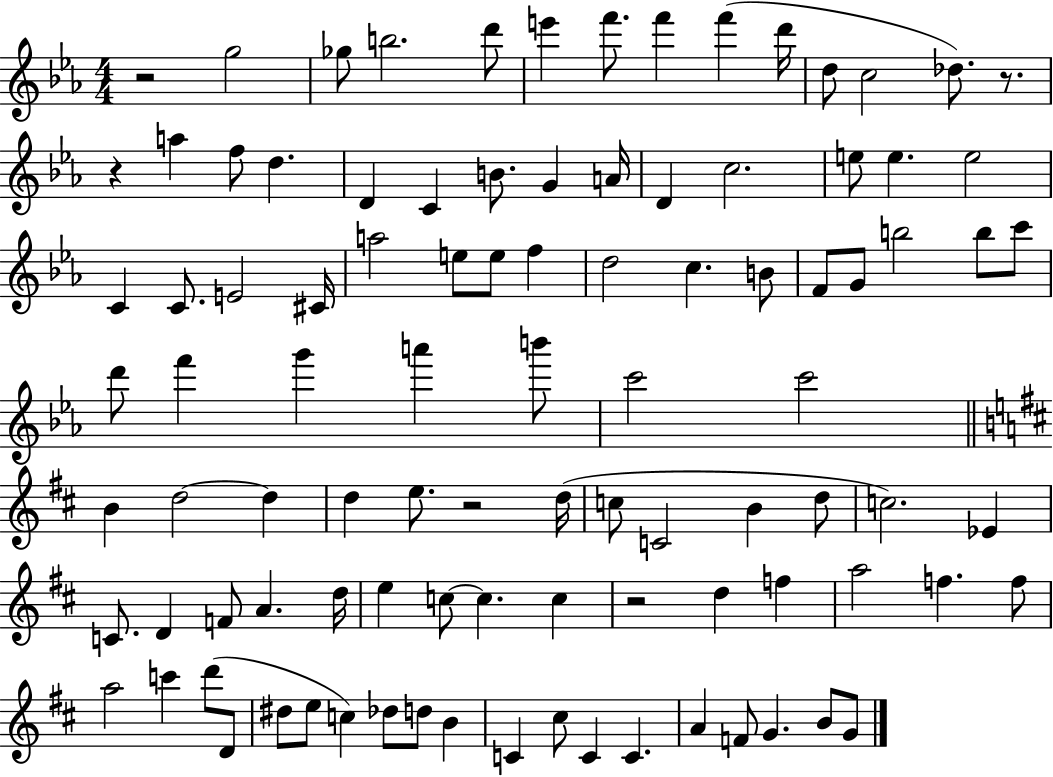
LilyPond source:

{
  \clef treble
  \numericTimeSignature
  \time 4/4
  \key ees \major
  r2 g''2 | ges''8 b''2. d'''8 | e'''4 f'''8. f'''4 f'''4( d'''16 | d''8 c''2 des''8.) r8. | \break r4 a''4 f''8 d''4. | d'4 c'4 b'8. g'4 a'16 | d'4 c''2. | e''8 e''4. e''2 | \break c'4 c'8. e'2 cis'16 | a''2 e''8 e''8 f''4 | d''2 c''4. b'8 | f'8 g'8 b''2 b''8 c'''8 | \break d'''8 f'''4 g'''4 a'''4 b'''8 | c'''2 c'''2 | \bar "||" \break \key d \major b'4 d''2~ d''4 | d''4 e''8. r2 d''16( | c''8 c'2 b'4 d''8 | c''2.) ees'4 | \break c'8. d'4 f'8 a'4. d''16 | e''4 c''8~ c''4. c''4 | r2 d''4 f''4 | a''2 f''4. f''8 | \break a''2 c'''4 d'''8( d'8 | dis''8 e''8 c''4) des''8 d''8 b'4 | c'4 cis''8 c'4 c'4. | a'4 f'8 g'4. b'8 g'8 | \break \bar "|."
}